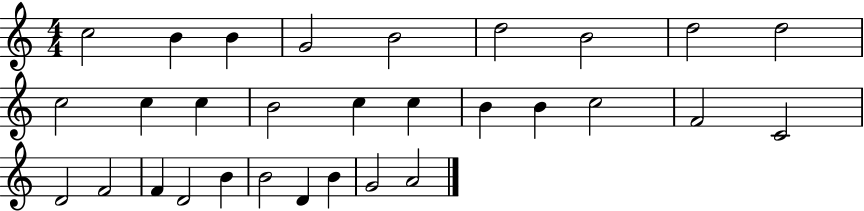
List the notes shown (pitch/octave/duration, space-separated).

C5/h B4/q B4/q G4/h B4/h D5/h B4/h D5/h D5/h C5/h C5/q C5/q B4/h C5/q C5/q B4/q B4/q C5/h F4/h C4/h D4/h F4/h F4/q D4/h B4/q B4/h D4/q B4/q G4/h A4/h